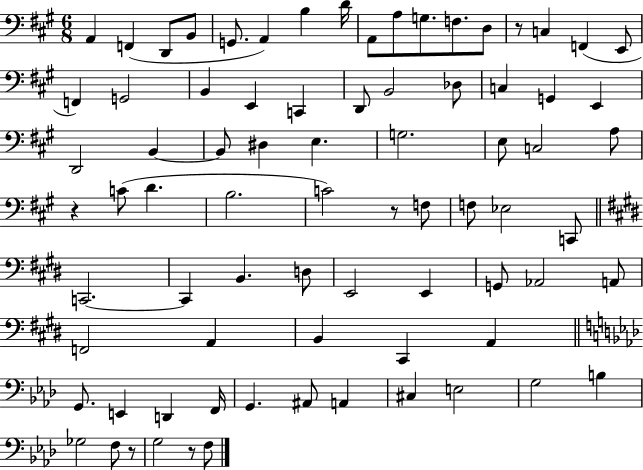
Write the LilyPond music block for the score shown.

{
  \clef bass
  \numericTimeSignature
  \time 6/8
  \key a \major
  a,4 f,4( d,8 b,8 | g,8. a,4) b4 d'16 | a,8 a8 g8. f8. d8 | r8 c4 f,4( e,8 | \break f,4) g,2 | b,4 e,4 c,4 | d,8 b,2 des8 | c4 g,4 e,4 | \break d,2 b,4~ | b,8 dis4 e4. | g2. | e8 c2 a8 | \break r4 c'8( d'4. | b2. | c'2) r8 f8 | f8 ees2 c,8 | \break \bar "||" \break \key e \major c,2.~ | c,4 b,4. d8 | e,2 e,4 | g,8 aes,2 a,8 | \break f,2 a,4 | b,4 cis,4 a,4 | \bar "||" \break \key aes \major g,8. e,4 d,4 f,16 | g,4. ais,8 a,4 | cis4 e2 | g2 b4 | \break ges2 f8 r8 | g2 r8 f8 | \bar "|."
}